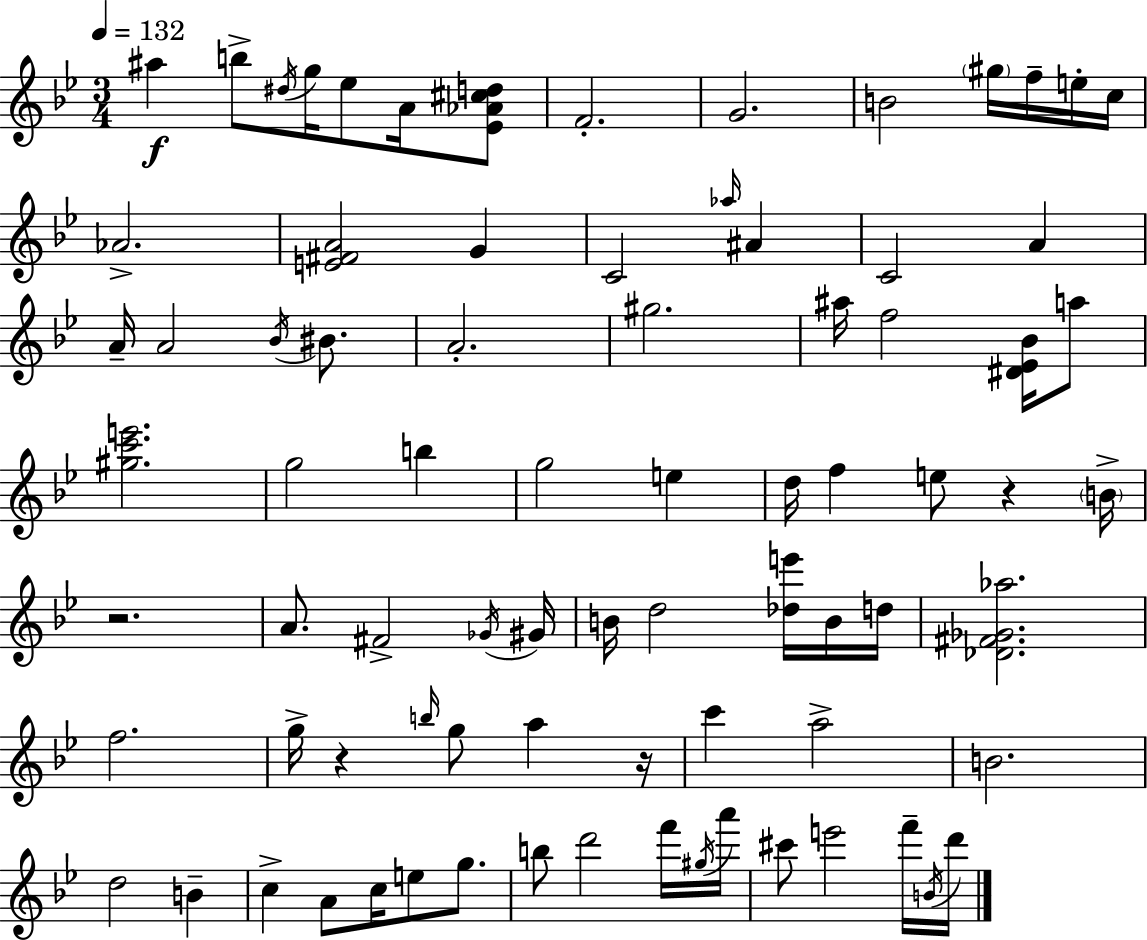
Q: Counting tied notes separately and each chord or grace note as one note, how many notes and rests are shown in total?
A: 80